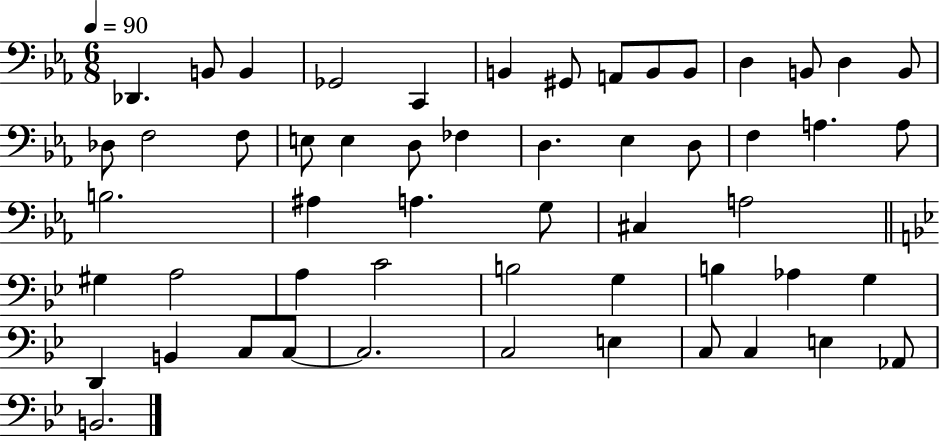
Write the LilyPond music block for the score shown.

{
  \clef bass
  \numericTimeSignature
  \time 6/8
  \key ees \major
  \tempo 4 = 90
  des,4. b,8 b,4 | ges,2 c,4 | b,4 gis,8 a,8 b,8 b,8 | d4 b,8 d4 b,8 | \break des8 f2 f8 | e8 e4 d8 fes4 | d4. ees4 d8 | f4 a4. a8 | \break b2. | ais4 a4. g8 | cis4 a2 | \bar "||" \break \key g \minor gis4 a2 | a4 c'2 | b2 g4 | b4 aes4 g4 | \break d,4 b,4 c8 c8~ | c2. | c2 e4 | c8 c4 e4 aes,8 | \break b,2. | \bar "|."
}